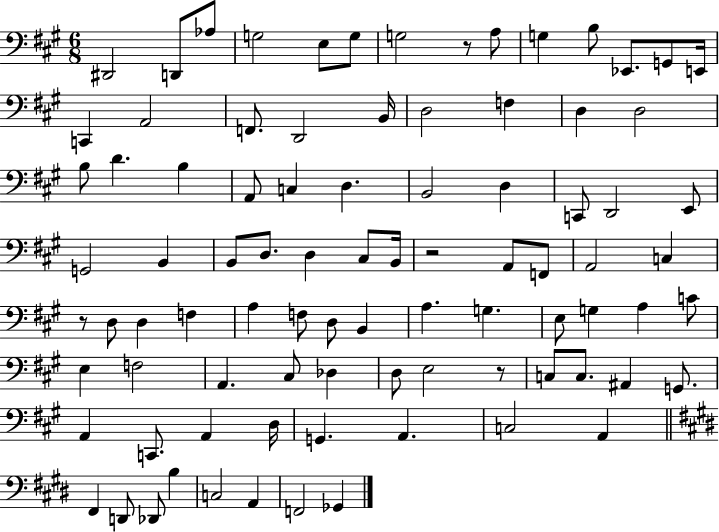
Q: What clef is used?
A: bass